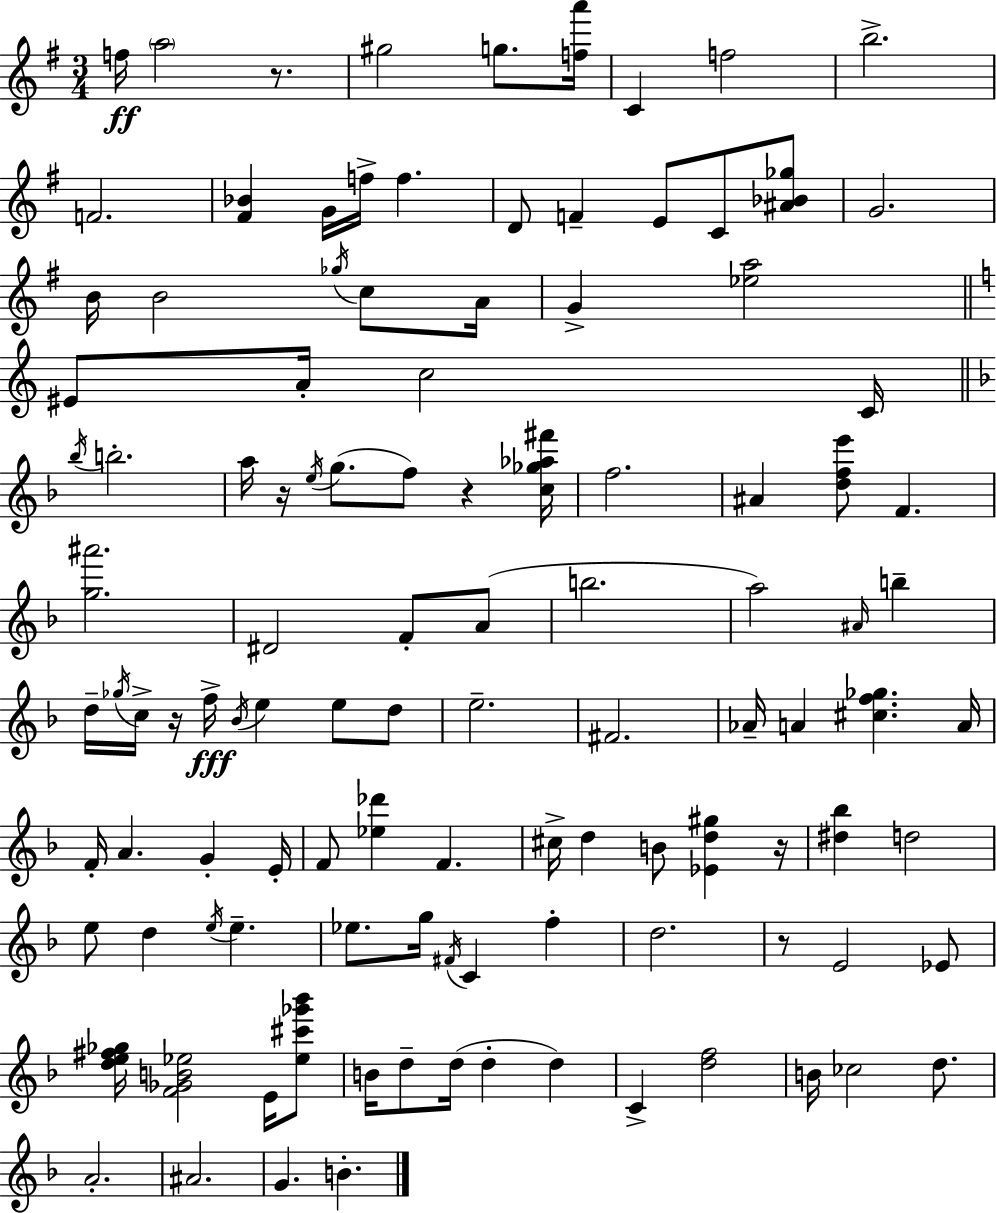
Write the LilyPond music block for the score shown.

{
  \clef treble
  \numericTimeSignature
  \time 3/4
  \key e \minor
  f''16\ff \parenthesize a''2 r8. | gis''2 g''8. <f'' a'''>16 | c'4 f''2 | b''2.-> | \break f'2. | <fis' bes'>4 g'16 f''16-> f''4. | d'8 f'4-- e'8 c'8 <ais' bes' ges''>8 | g'2. | \break b'16 b'2 \acciaccatura { ges''16 } c''8 a'16 | g'4-> <ees'' a''>2 | \bar "||" \break \key c \major eis'8 a'16-. c''2 c'16 | \bar "||" \break \key f \major \acciaccatura { bes''16 } b''2.-. | a''16 r16 \acciaccatura { e''16 }( g''8. f''8) r4 <c'' ges'' aes'' fis'''>16 | f''2. | ais'4 <d'' f'' e'''>8 f'4. | \break <g'' ais'''>2. | dis'2 f'8-. a'8( | b''2. | a''2) \grace { ais'16 } b''4-- | \break d''16-- \acciaccatura { ges''16 } c''16-> r16 f''16->\fff \acciaccatura { bes'16 } e''4 e''8 d''8 | e''2.-- | fis'2. | aes'16-- a'4 <cis'' f'' ges''>4. a'16 | \break f'16-. a'4. g'4-. e'16-. | f'8 <ees'' des'''>4 f'4. | cis''16-> d''4 b'8 <ees' d'' gis''>4 r16 | <dis'' bes''>4 d''2 | \break e''8 d''4 \acciaccatura { e''16 } e''4.-- | ees''8. g''16 \acciaccatura { fis'16 } c'4 f''4-. | d''2. | r8 e'2 ees'8 | \break <d'' e'' fis'' ges''>16 <f' ges' b' ees''>2 e'16 <ees'' cis''' ges''' bes'''>8 | b'16 d''8-- d''16( d''4-. d''4) | c'4-> <d'' f''>2 | b'16 ces''2 d''8. | \break a'2.-. | ais'2. | g'4. b'4.-. | \bar "|."
}